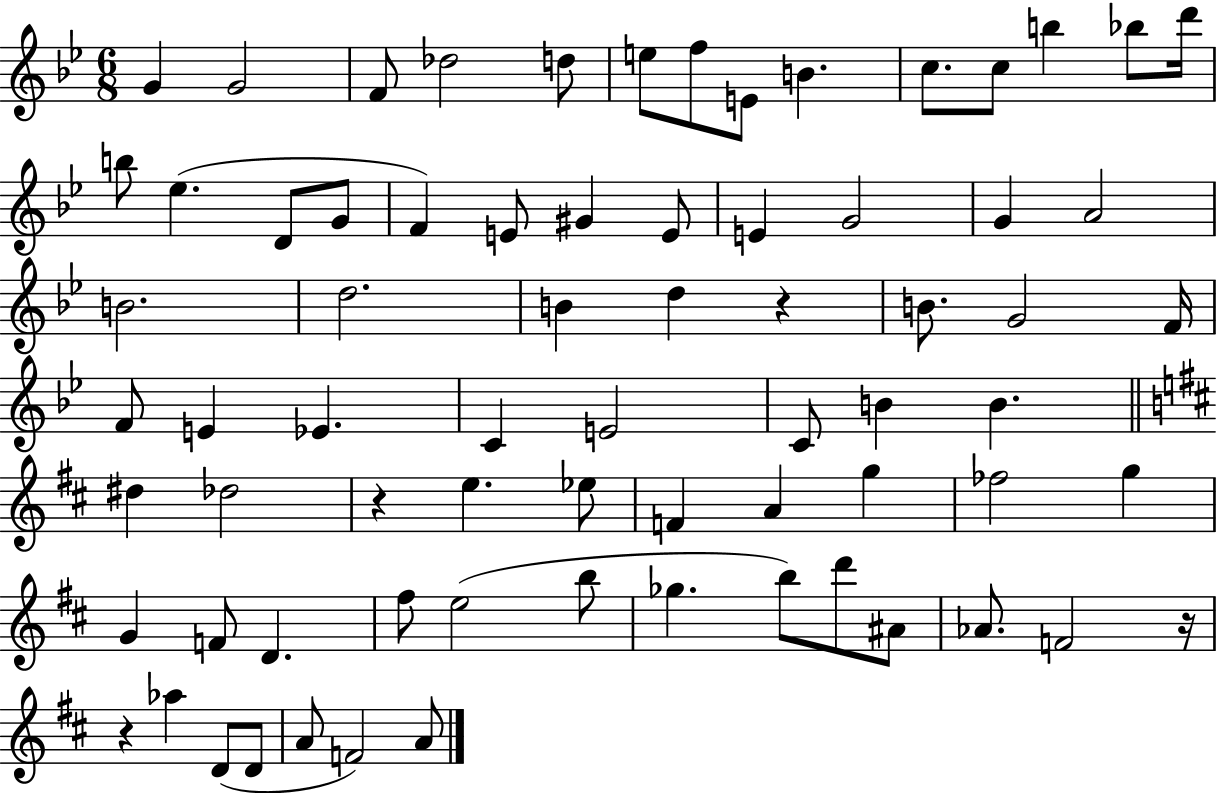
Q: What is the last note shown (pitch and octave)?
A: A4